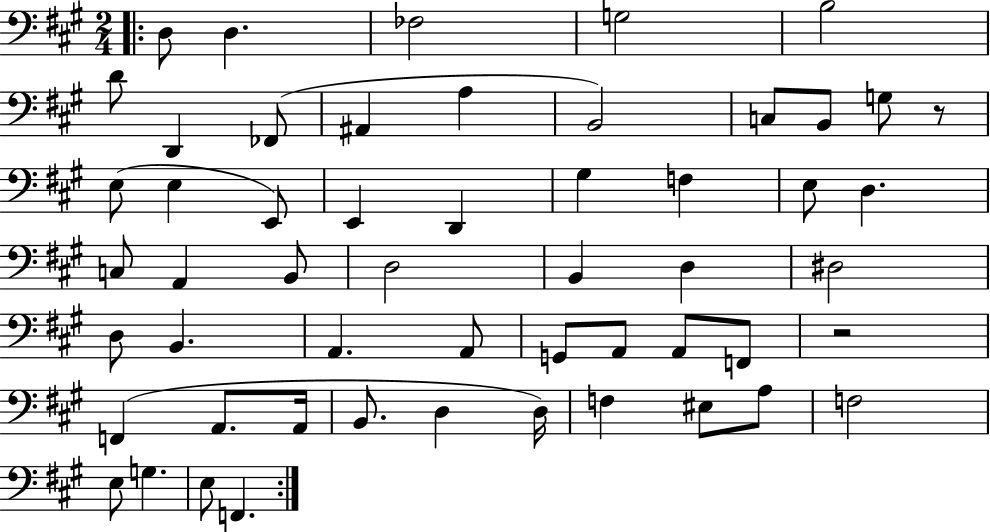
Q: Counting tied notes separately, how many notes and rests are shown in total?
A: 54